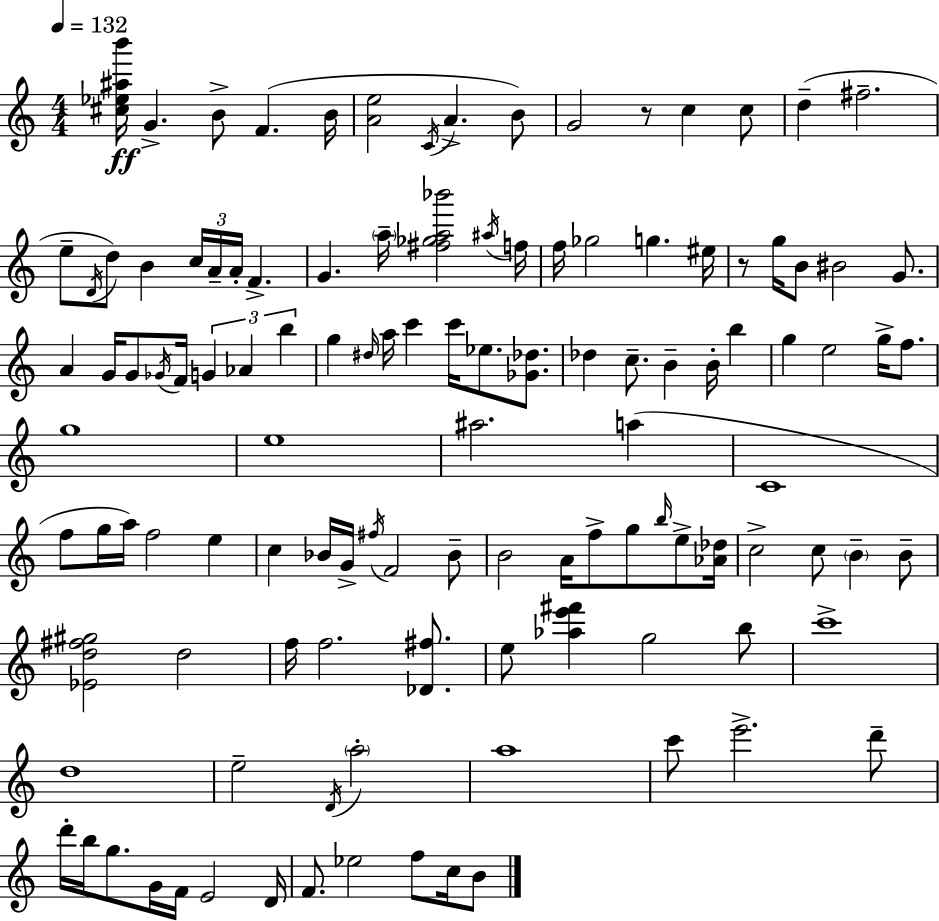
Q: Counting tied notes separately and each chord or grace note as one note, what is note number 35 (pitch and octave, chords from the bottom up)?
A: G4